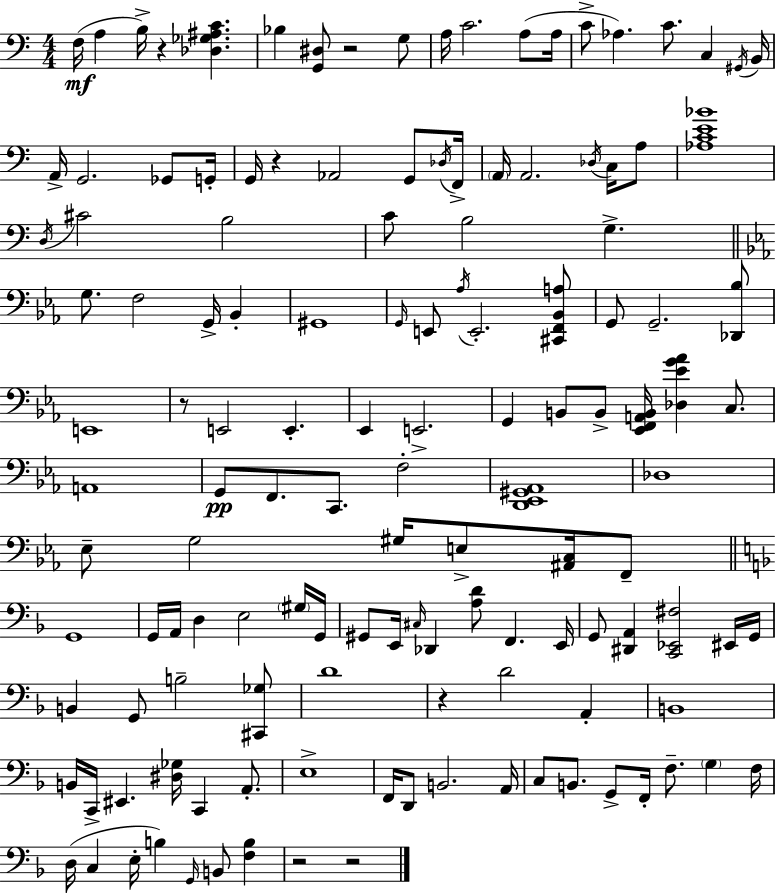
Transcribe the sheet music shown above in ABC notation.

X:1
T:
M:4/4
L:1/8
K:Am clef=bass
(!mf!F,/2 A,2 !accent!B,/2) z2 [_D,_G,^A,C]3 | _B,2 [G,,^D,] z4 G, | A,/2 C6 (A, A,/2 | !accent!C _A,3) C3/2 C,2 {/^G,,/2} B,,/2 |
!accent!A,,/2 G,,6 _G,, .=G,,/2 | G,,/2 z2 _A,,4 G,, {/_D,/2} !accent!F,,/2 | A,,/2 A,,6 {/_D,/2} C,/2 A, | [_A,CE_B]8 |
{/D,/2} ^C4 B,4 | C B,4 !accent!G,3 ||
K:Eb clef=bass
G,3/2 F,4 !accent!G,,/2 .B,,2 | ^G,,8 | {G,,/2} =E,, {/A,/2} .=E,,6 [^C,,F,,B,,=A,] | G,, !tenuto!G,,6 [_D,,B,] |
=E,,8 | z =E,,4 .=E,,3 | E,,2 !accent!=E,,6 | G,,2 =B,, !accent!=B,, [E,,F,,=A,,=B,,]/2 [_D,EG_A]2 C,3/2 |
=A,,8 | !pp!G,, F,,3/2 C,,3/2 .F,4 | [D,,E,,^G,,A,,]8 | _D,8 |
!tenuto!E, G,4 ^G,/2 !accent!=E, [^A,,C,]/2 !tenuto!F,, ||
K:F clef=bass
G,,8 | G,,/2 A,,/2 D,2 E,4 ^G,/2 =G,,/2 | ^G,, E,,/2 {^C,/2} _D,,2 [A,=D] F,,3 E,,/2 | G,, [^D,,A,,]2 [C,,_E,,^F,]4 ^E,,/2 G,,/2 |
=B,,2 G,, !tenuto!=B,4 [^C,,_G,] | D8 | z2 D4 .A,,2 | =B,,8 |
=B,,/2 !accent!C,,/2 ^E,,3 [^D,_G,]/2 C,,2 .A,,3/2 | !accent!E,8 | F,,/2 D,, =B,,6 A,,/2 | C, =B,,3/2 !accent!G,, .F,,/2 !tenuto!F,3/2 G,2 F,/2 |
(D,/2 C,2 .E,/2 =B,2) {G,,/2} =B,, [F,=B,]2 | z4 z4 |]